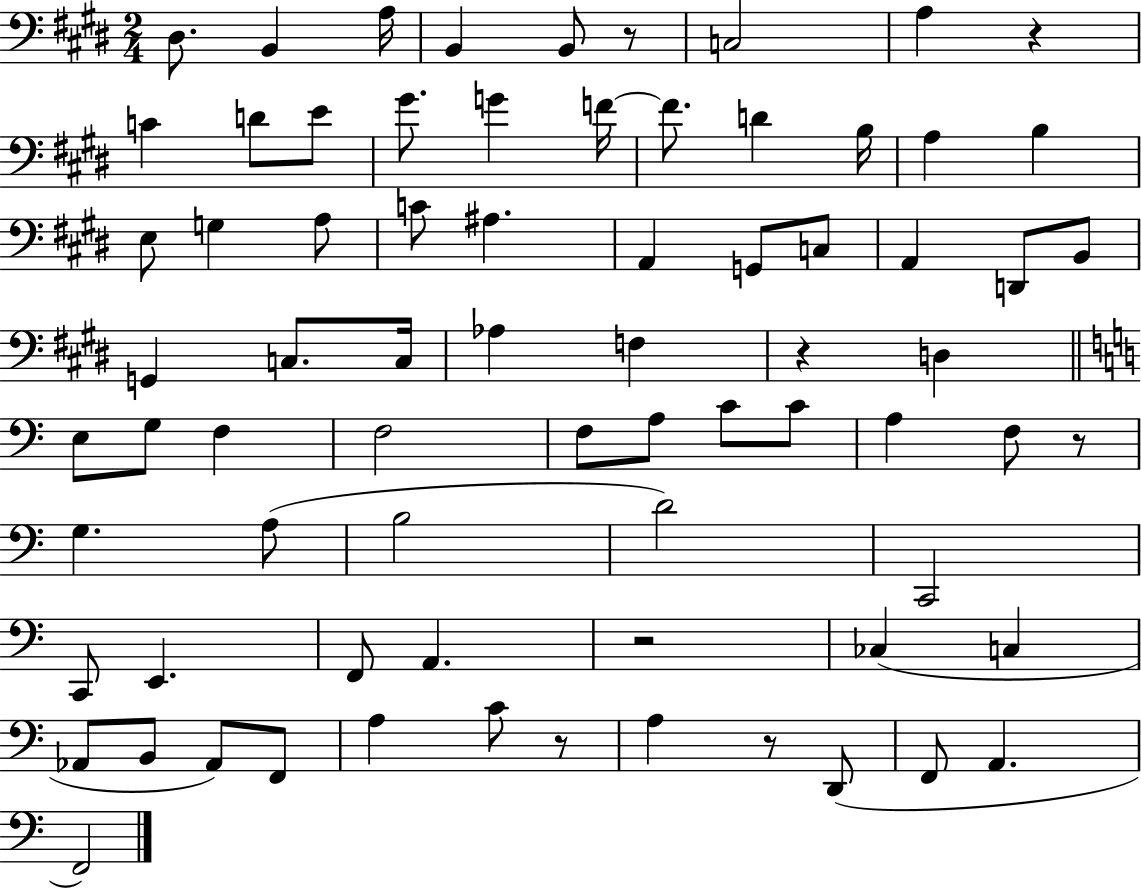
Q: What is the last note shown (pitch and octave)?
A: F2